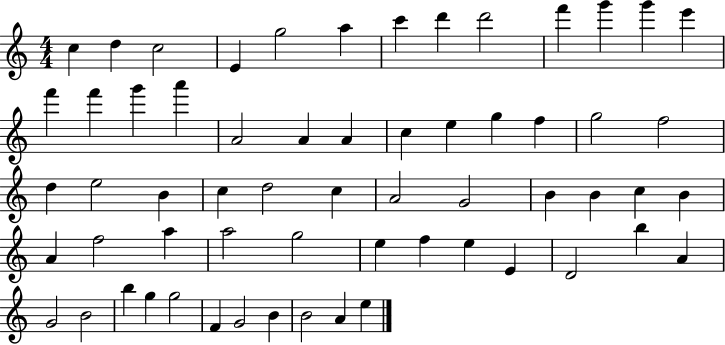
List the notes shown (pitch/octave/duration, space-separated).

C5/q D5/q C5/h E4/q G5/h A5/q C6/q D6/q D6/h F6/q G6/q G6/q E6/q F6/q F6/q G6/q A6/q A4/h A4/q A4/q C5/q E5/q G5/q F5/q G5/h F5/h D5/q E5/h B4/q C5/q D5/h C5/q A4/h G4/h B4/q B4/q C5/q B4/q A4/q F5/h A5/q A5/h G5/h E5/q F5/q E5/q E4/q D4/h B5/q A4/q G4/h B4/h B5/q G5/q G5/h F4/q G4/h B4/q B4/h A4/q E5/q